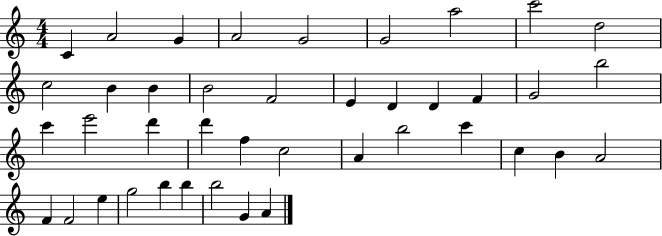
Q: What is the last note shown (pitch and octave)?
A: A4